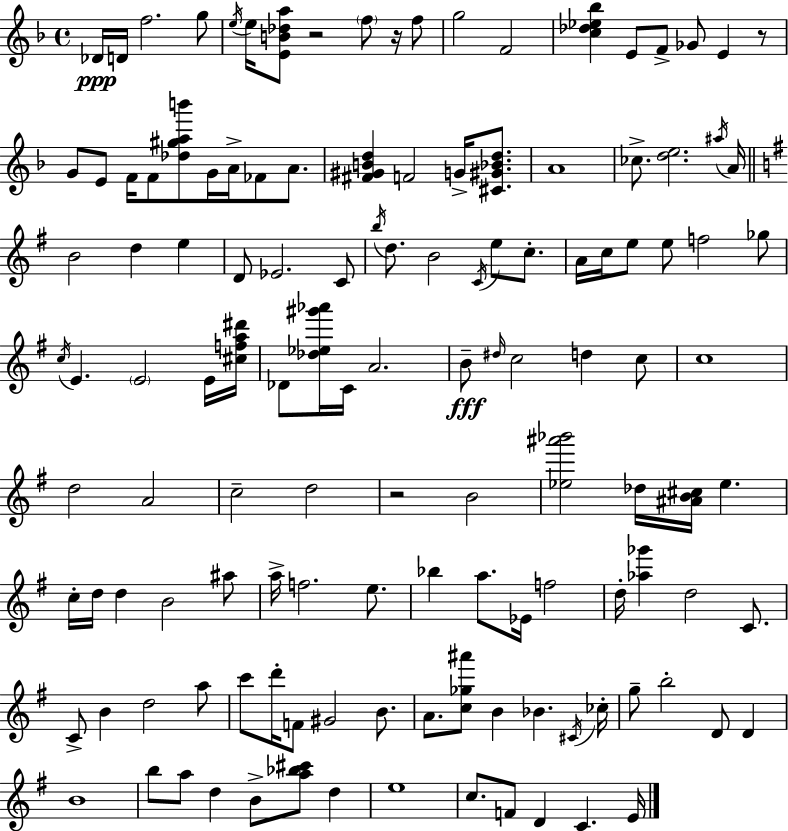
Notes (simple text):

Db4/s D4/s F5/h. G5/e {E5/s} E5/s [E4,B4,Db5,A5]/e R/h F5/e R/s F5/e G5/h F4/h [C5,Db5,Eb5,Bb5]/q E4/e F4/e Gb4/e E4/q R/e G4/e E4/e F4/s F4/e [Db5,G#5,A5,B6]/e G4/s A4/s Fb4/e A4/e. [F#4,G#4,B4,D5]/q F4/h G4/s [C#4,G#4,Bb4,D5]/e. A4/w Cb5/e. [D5,E5]/h. {A#5/s} A4/s B4/h D5/q E5/q D4/e Eb4/h. C4/e {B5/s} D5/e. B4/h {C4/s} E5/e C5/e. A4/s C5/s E5/e E5/e F5/h Gb5/e {C5/s} E4/q. E4/h E4/s [C#5,F5,A5,D#6]/s Db4/e [Db5,Eb5,G#6,Ab6]/s C4/s A4/h. B4/e {D#5/s} C5/h D5/q C5/e C5/w D5/h A4/h C5/h D5/h R/h B4/h [Eb5,A#6,Bb6]/h Db5/s [A#4,B4,C#5]/s Eb5/q. C5/s D5/s D5/q B4/h A#5/e A5/s F5/h. E5/e. Bb5/q A5/e. Eb4/s F5/h D5/s [Ab5,Gb6]/q D5/h C4/e. C4/e B4/q D5/h A5/e C6/e D6/s F4/e G#4/h B4/e. A4/e. [C5,Gb5,A#6]/e B4/q Bb4/q. {C#4/s} Cb5/s G5/e B5/h D4/e D4/q B4/w B5/e A5/e D5/q B4/e [A5,Bb5,C#6]/e D5/q E5/w C5/e. F4/e D4/q C4/q. E4/s